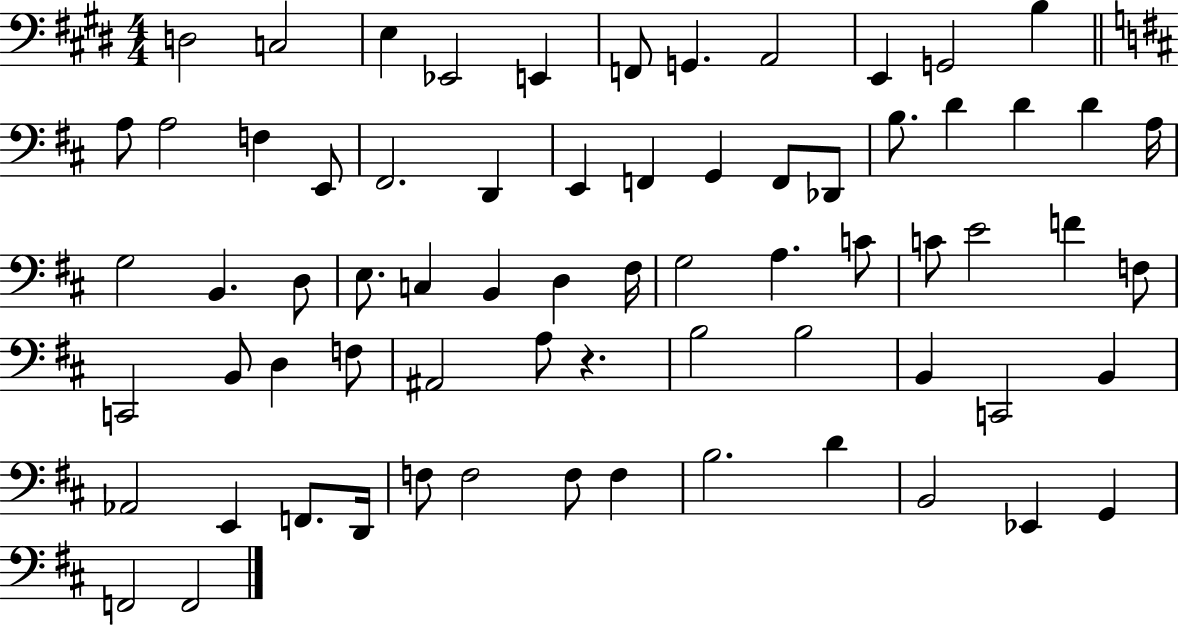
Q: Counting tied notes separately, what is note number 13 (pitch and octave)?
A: A3